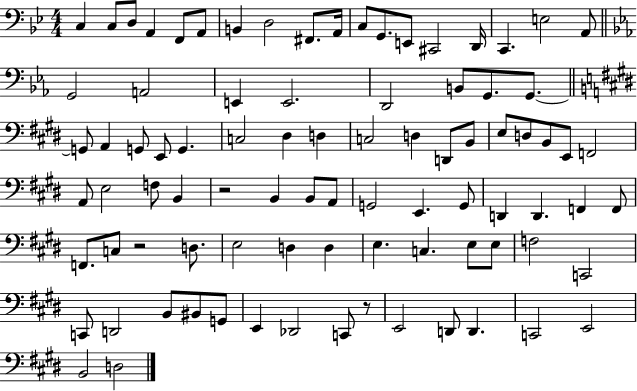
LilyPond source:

{
  \clef bass
  \numericTimeSignature
  \time 4/4
  \key bes \major
  c4 c8 d8 a,4 f,8 a,8 | b,4 d2 fis,8. a,16 | c8 g,8. e,8 cis,2 d,16 | c,4. e2 a,8 | \break \bar "||" \break \key c \minor g,2 a,2 | e,4 e,2. | d,2 b,8 g,8. g,8.~ | \bar "||" \break \key e \major g,8 a,4 g,8 e,8 g,4. | c2 dis4 d4 | c2 d4 d,8 b,8 | e8 d8 b,8 e,8 f,2 | \break a,8 e2 f8 b,4 | r2 b,4 b,8 a,8 | g,2 e,4. g,8 | d,4 d,4. f,4 f,8 | \break f,8. c8 r2 d8. | e2 d4 d4 | e4. c4. e8 e8 | f2 c,2 | \break c,8 d,2 b,8 bis,8 g,8 | e,4 des,2 c,8 r8 | e,2 d,8 d,4. | c,2 e,2 | \break b,2 d2 | \bar "|."
}